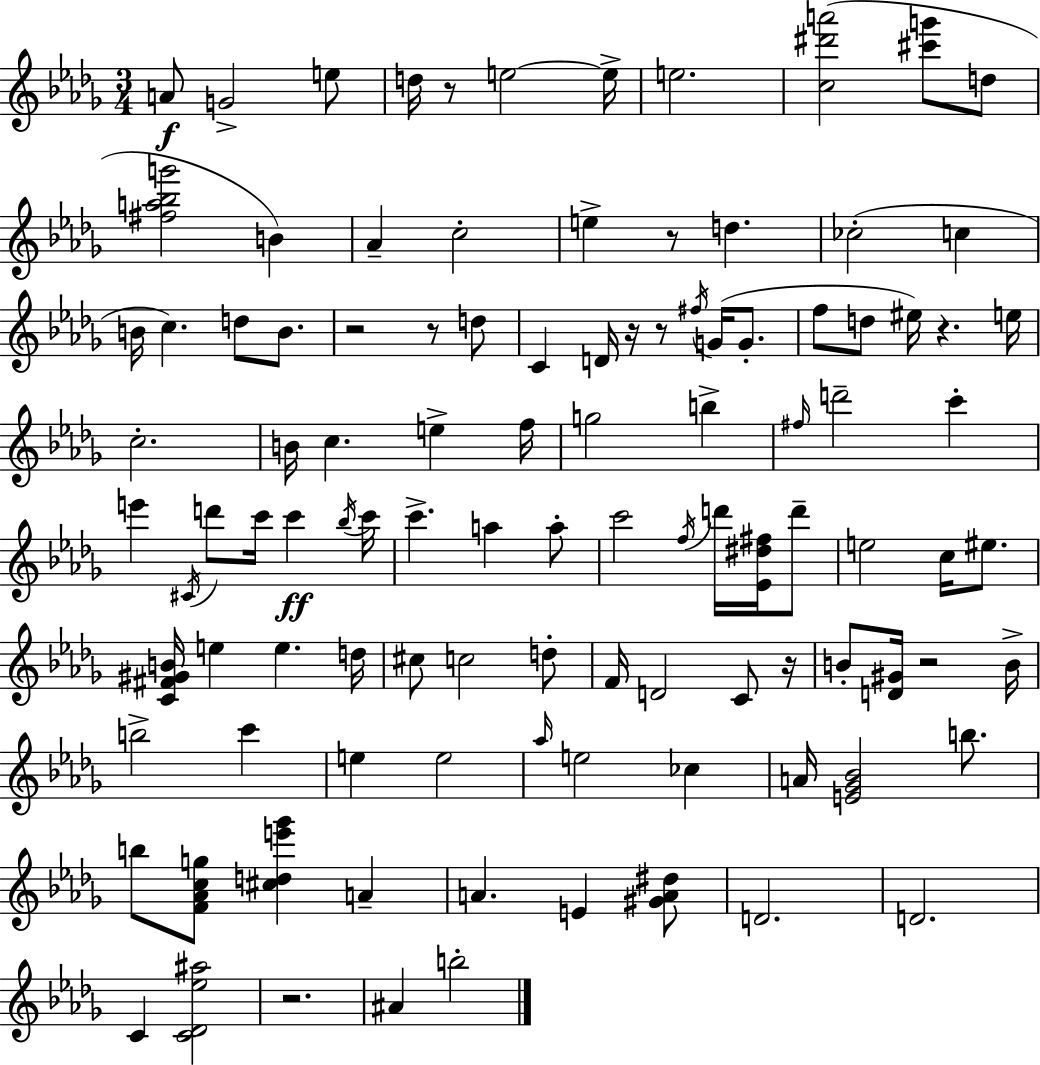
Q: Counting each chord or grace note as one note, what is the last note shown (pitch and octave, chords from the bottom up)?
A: B5